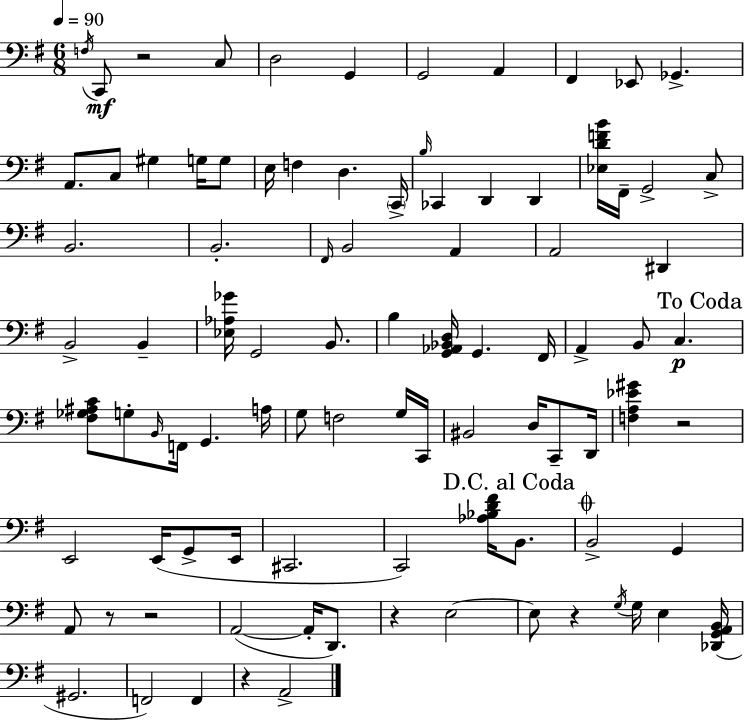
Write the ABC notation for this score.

X:1
T:
M:6/8
L:1/8
Q:1/4=90
K:Em clef=bass
{/=F,/2} !mf!C,, z4 C, | D,4 G,,2 | G,,4 A,,2 | F,,2 _E,, !accent!_G,,3 |
A,,3/2 C, ^G,2 =G,/2 =G, | E,/2 =F,2 D,3 !accent!C,,/2 | {B,/2} _C,,2 D,,2 D,,2 | [_E,D=FB]/2 !tenuto!^F,,/2 !accent!G,,4 !accent!C, |
B,,6 | .B,,6 | {F,,/2} B,,4 A,,2 | A,,4 ^D,,2 |
!accent!B,,4 !tenuto!B,,2 | [_E,_A,_G]/2 =G,,4 B,,3/2 | B,2 [G,,_A,,_B,,D,]/2 G,,3 F,,/2 | !accent!A,,2 B,, !p!C,3 "^To Coda"|
[F,_G,^A,C] .=G, {B,,/2} =F,,/2 =G,,3 =A,/2 | G, =F,4 G,/2 C,,/2 | ^B,,4 D,/2 !tenuto!C,, D,,/2 | [=F,A,_E^G]2 z4 |
E,,4 (E,,/2 !accent!G,, E,,/2 | ^C,,6 | C,,4) [_A,_B,DF]/2 =B,,3/2 "^D.C. al Coda"| !coda!!accent!B,,4 G,,2 |
A,, z z4 | (A,,4- .A,,/2 D,,3/2) | z2 E,4- | E, z2 {/G,/2} G,/2 E,2 ([_D,,G,,A,,B,,]/2 |
^G,,6 | =F,,4) =F,,2 | z2 !accent!A,,4 |]